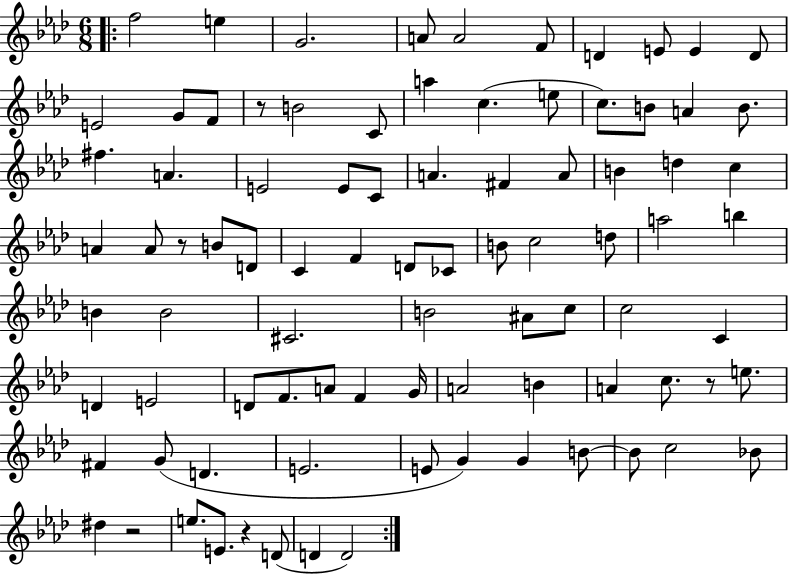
X:1
T:
M:6/8
L:1/8
K:Ab
|: f4 =e2 | G6 | =A =A4 F | =D2 =E =E2 =D |
=E4 G F | z =B4 C | =a2 (c3 =e | c3/2) =B =A2 =B3/2 |
^f3 =A3 | =E4 =E C | =A3 ^F2 =A | =B2 =d2 c2 |
=A2 =A z =B =D | C2 F2 =D _C | =B c4 =d | =a4 =b2 |
=B2 =B4 | ^C6 | =B4 ^A c | c4 C2 |
=D2 =E4 | =D F3/2 =A F2 G/2 | =A4 =B2 | =A2 c3/2 z =e3/2 |
^F2 (G =D3 | =E6 | =E G2) G2 =B- | =B c4 _B |
^d2 z4 | =e3/2 =E3/2 z2 (=D | =D2 =D4) :|